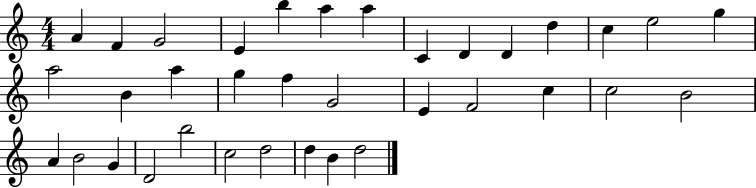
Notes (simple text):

A4/q F4/q G4/h E4/q B5/q A5/q A5/q C4/q D4/q D4/q D5/q C5/q E5/h G5/q A5/h B4/q A5/q G5/q F5/q G4/h E4/q F4/h C5/q C5/h B4/h A4/q B4/h G4/q D4/h B5/h C5/h D5/h D5/q B4/q D5/h